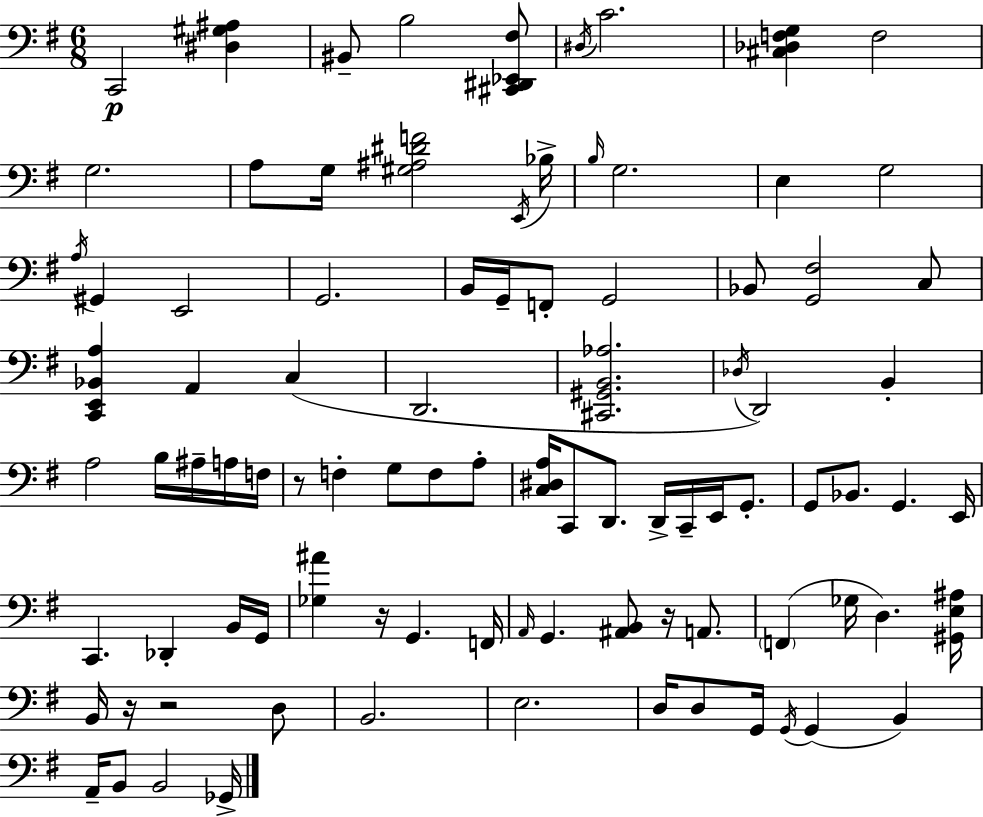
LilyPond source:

{
  \clef bass
  \numericTimeSignature
  \time 6/8
  \key g \major
  c,2\p <dis gis ais>4 | bis,8-- b2 <cis, dis, ees, fis>8 | \acciaccatura { dis16 } c'2. | <cis des f g>4 f2 | \break g2. | a8 g16 <gis ais dis' f'>2 \acciaccatura { e,16 } bes16-> | \grace { b16 } g2. | e4 g2 | \break \acciaccatura { a16 } gis,4 e,2 | g,2. | b,16 g,16-- f,8-. g,2 | bes,8 <g, fis>2 c8 | \break <c, e, bes, a>4 a,4 c4( | d,2. | <cis, gis, b, aes>2. | \acciaccatura { des16 } d,2) b,4-. | \break a2 b16 ais16-- a16 f16 | r8 f4-. g8 f8 a8-. | <c dis a>16 c,8 d,8. d,16-> c,16-- e,16 g,8.-. | g,8 bes,8. g,4. e,16 | \break c,4. des,4-. b,16 g,16 | <ges ais'>4 r16 g,4. f,16 | \grace { a,16 } g,4. <ais, b,>8 r16 a,8. | \parenthesize f,4( ges16 d4.) <gis, e ais>16 | \break b,16 r16 r2 d8 | b,2. | e2. | d16 d8 g,16 \acciaccatura { g,16 }( g,4 b,4) | \break a,16-- b,8 b,2 ges,16-> | \bar "|."
}